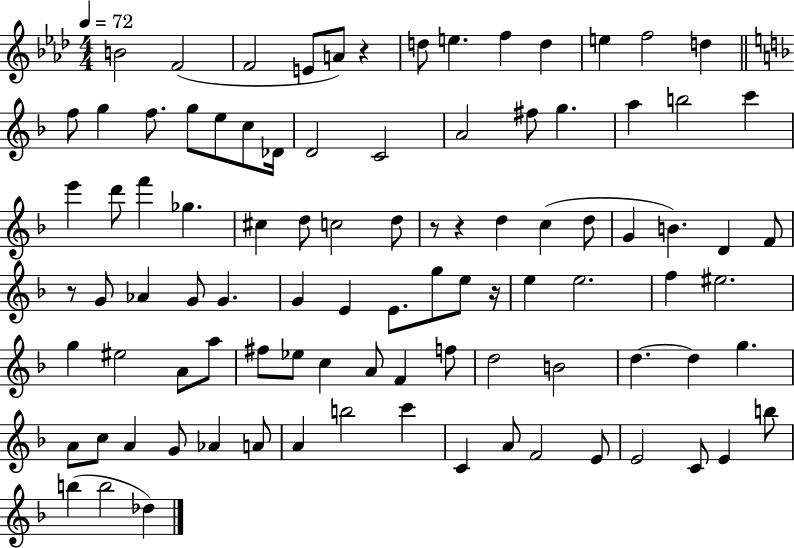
B4/h F4/h F4/h E4/e A4/e R/q D5/e E5/q. F5/q D5/q E5/q F5/h D5/q F5/e G5/q F5/e. G5/e E5/e C5/e Db4/s D4/h C4/h A4/h F#5/e G5/q. A5/q B5/h C6/q E6/q D6/e F6/q Gb5/q. C#5/q D5/e C5/h D5/e R/e R/q D5/q C5/q D5/e G4/q B4/q. D4/q F4/e R/e G4/e Ab4/q G4/e G4/q. G4/q E4/q E4/e. G5/e E5/e R/s E5/q E5/h. F5/q E#5/h. G5/q E#5/h A4/e A5/e F#5/e Eb5/e C5/q A4/e F4/q F5/e D5/h B4/h D5/q. D5/q G5/q. A4/e C5/e A4/q G4/e Ab4/q A4/e A4/q B5/h C6/q C4/q A4/e F4/h E4/e E4/h C4/e E4/q B5/e B5/q B5/h Db5/q